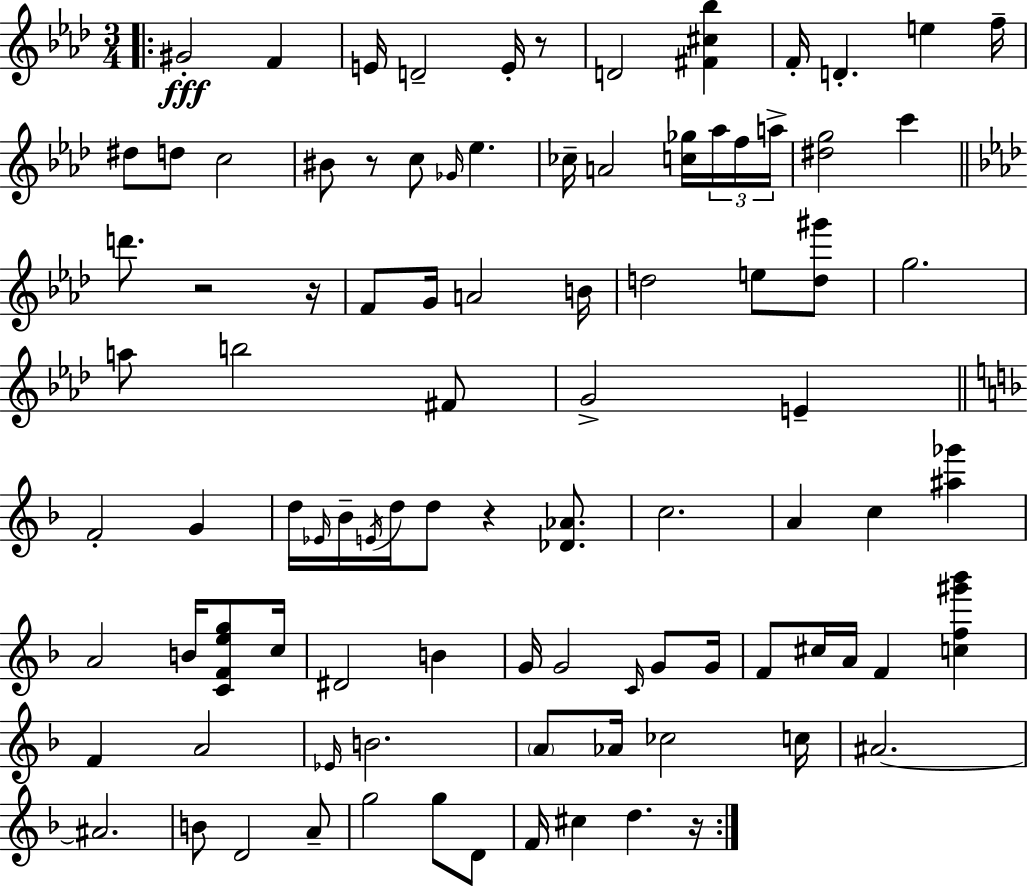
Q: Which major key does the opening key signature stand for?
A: Ab major